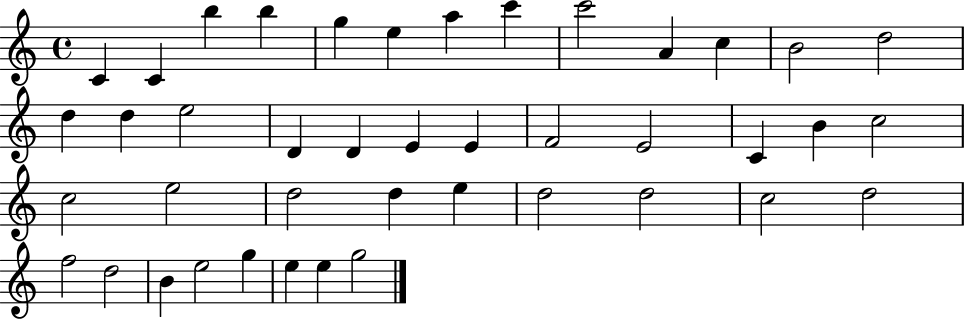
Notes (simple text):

C4/q C4/q B5/q B5/q G5/q E5/q A5/q C6/q C6/h A4/q C5/q B4/h D5/h D5/q D5/q E5/h D4/q D4/q E4/q E4/q F4/h E4/h C4/q B4/q C5/h C5/h E5/h D5/h D5/q E5/q D5/h D5/h C5/h D5/h F5/h D5/h B4/q E5/h G5/q E5/q E5/q G5/h